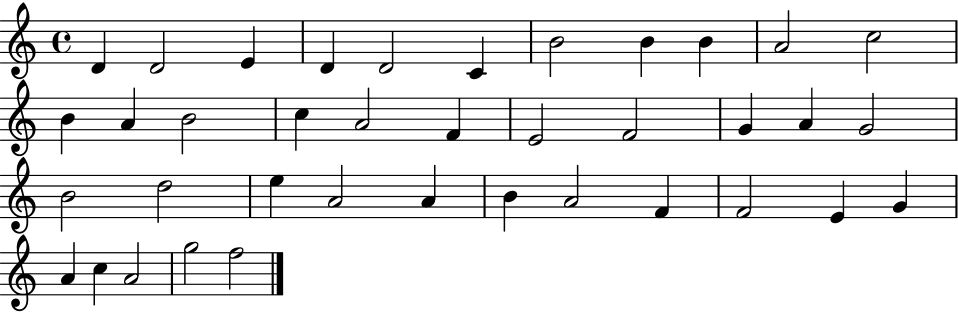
D4/q D4/h E4/q D4/q D4/h C4/q B4/h B4/q B4/q A4/h C5/h B4/q A4/q B4/h C5/q A4/h F4/q E4/h F4/h G4/q A4/q G4/h B4/h D5/h E5/q A4/h A4/q B4/q A4/h F4/q F4/h E4/q G4/q A4/q C5/q A4/h G5/h F5/h